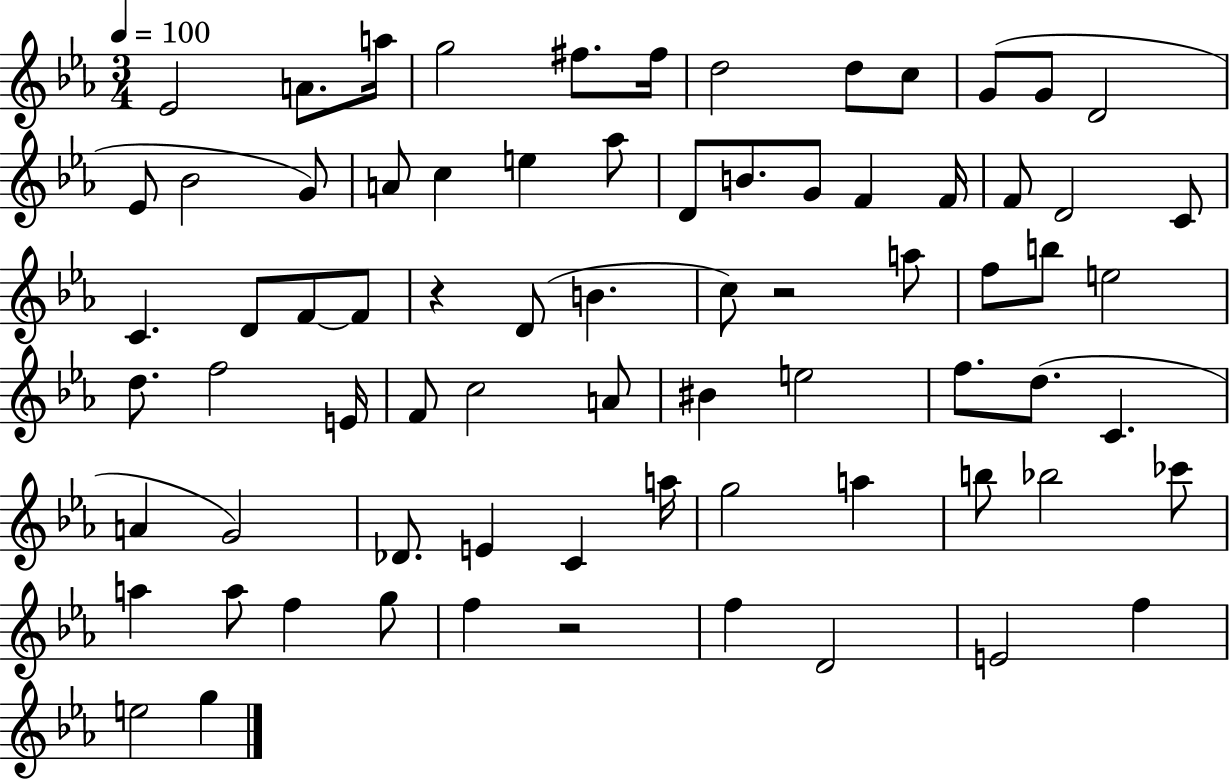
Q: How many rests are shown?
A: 3